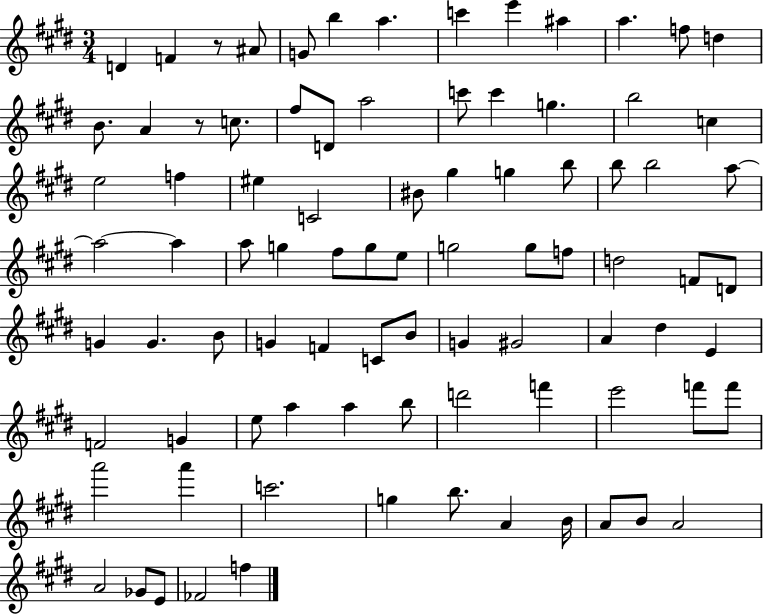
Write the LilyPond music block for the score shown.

{
  \clef treble
  \numericTimeSignature
  \time 3/4
  \key e \major
  d'4 f'4 r8 ais'8 | g'8 b''4 a''4. | c'''4 e'''4 ais''4 | a''4. f''8 d''4 | \break b'8. a'4 r8 c''8. | fis''8 d'8 a''2 | c'''8 c'''4 g''4. | b''2 c''4 | \break e''2 f''4 | eis''4 c'2 | bis'8 gis''4 g''4 b''8 | b''8 b''2 a''8~ | \break a''2~ a''4 | a''8 g''4 fis''8 g''8 e''8 | g''2 g''8 f''8 | d''2 f'8 d'8 | \break g'4 g'4. b'8 | g'4 f'4 c'8 b'8 | g'4 gis'2 | a'4 dis''4 e'4 | \break f'2 g'4 | e''8 a''4 a''4 b''8 | d'''2 f'''4 | e'''2 f'''8 f'''8 | \break a'''2 a'''4 | c'''2. | g''4 b''8. a'4 b'16 | a'8 b'8 a'2 | \break a'2 ges'8 e'8 | fes'2 f''4 | \bar "|."
}